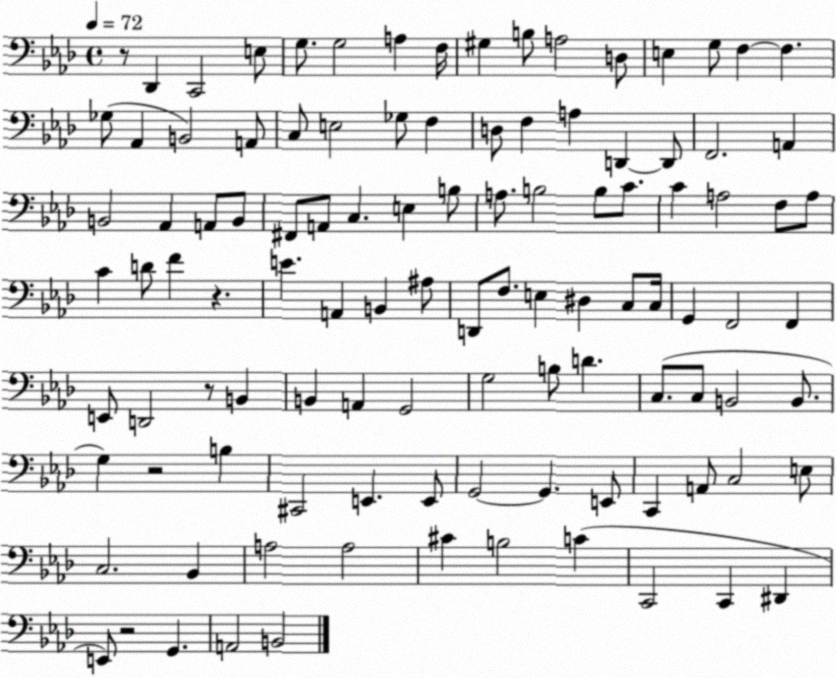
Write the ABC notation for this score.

X:1
T:
M:C
L:1/8
Q:1/4=72
K:Ab clef=bass
z D,,2 C,,4 =E, | G,3/2 G,4 =A,2 F,/2 | ^G,2 =B, =A,4 =D, | =E,2 G, F,2- F,3 |
(_G, A,,2 =B,,4) =A,, | C, =E,4 _G, F,2 | =D, F,2 =A,2 =D,,2- =D,, | F,,6 =A,,2 |
=B,,4 A,,2 =A,, =B,, | ^F,, =A,, C,3 =E,2 =B, | =A,3/2 =B,4 =B, C3/2 | C2 =A,4 F, =A, |
C2 =D F2 z3 | =E3 =A,,2 =B,,2 ^A, | =D,, F,3/2 =E,2 ^D,2 C, C,/2 | G,,2 F,,4 F,,2 |
=E,, =D,,4 z =B,,2 | =B,,2 =A,,2 G,,4 | G,4 =B, =D3 | (C,3/2 C, =B,,4 =B,,3/2 |
G,2) z4 =B,2 | ^C,,4 =E,,3 =E,, | G,,4- G,,3 =E,, | C,,2 =A,, C,4 =E, |
C,6 B,,2 | =A,4 =A,4 | ^C2 =B,4 (=C2 | C,,4 C,,2 ^D,,2 |
=E,,) z4 G,,3 | =A,,4 =B,,4 |]